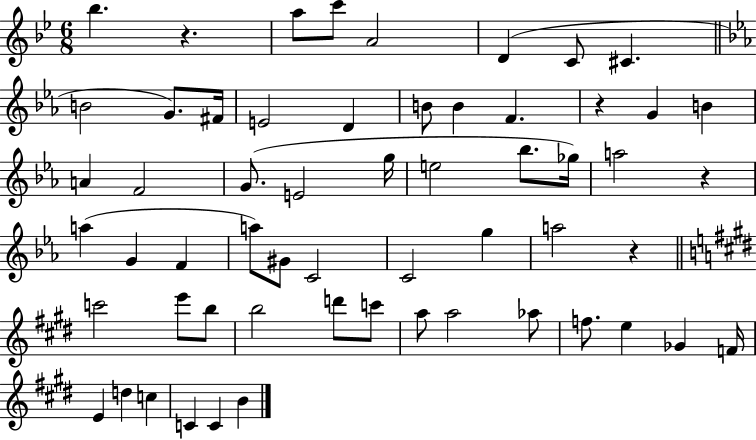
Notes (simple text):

Bb5/q. R/q. A5/e C6/e A4/h D4/q C4/e C#4/q. B4/h G4/e. F#4/s E4/h D4/q B4/e B4/q F4/q. R/q G4/q B4/q A4/q F4/h G4/e. E4/h G5/s E5/h Bb5/e. Gb5/s A5/h R/q A5/q G4/q F4/q A5/e G#4/e C4/h C4/h G5/q A5/h R/q C6/h E6/e B5/e B5/h D6/e C6/e A5/e A5/h Ab5/e F5/e. E5/q Gb4/q F4/s E4/q D5/q C5/q C4/q C4/q B4/q